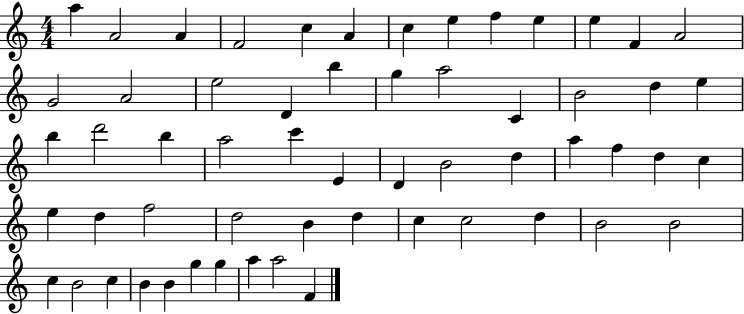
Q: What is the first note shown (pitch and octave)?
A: A5